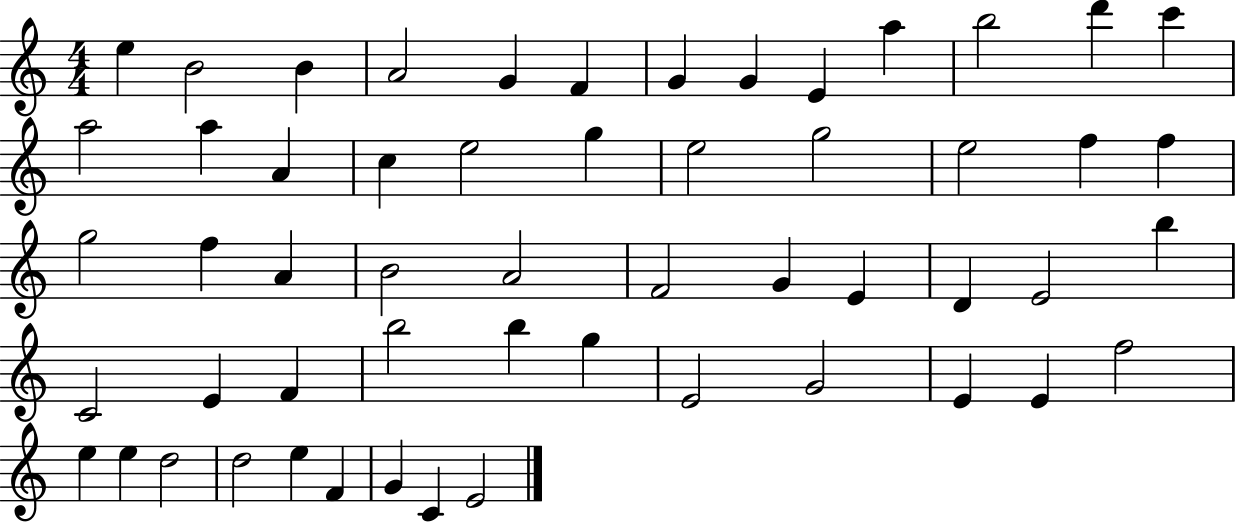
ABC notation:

X:1
T:
M:4/4
L:1/8
K:C
e2 B4 B2 | A4 G2 F2 | G2 G2 E2 a2 | b4 d'2 c'2 |
a4 a2 A2 | c2 e4 g2 | e4 g4 | e4 f2 f2 |
g4 f2 A2 | B4 A4 | F4 G2 E2 | D2 E4 b2 |
C4 E2 F2 | b4 b2 g2 | E4 G4 | E2 E2 f4 |
e2 e2 d4 | d4 e2 F2 | G2 C2 E4 |]